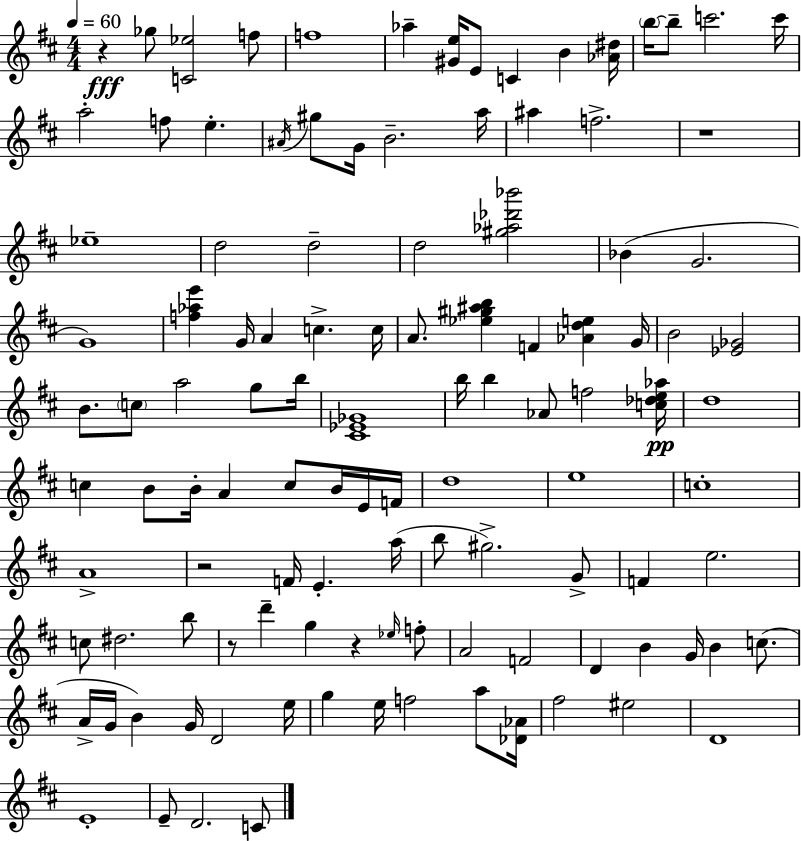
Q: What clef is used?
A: treble